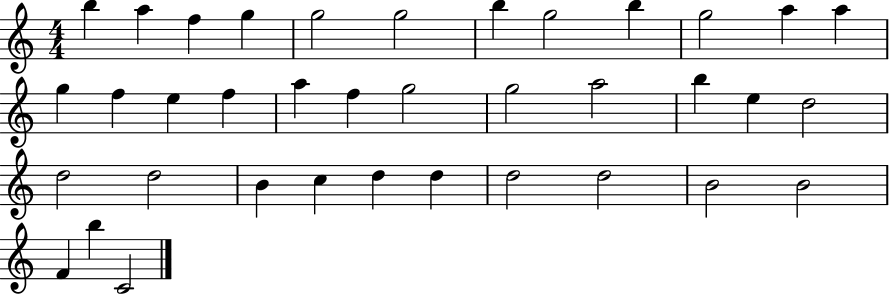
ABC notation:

X:1
T:
M:4/4
L:1/8
K:C
b2 a2 f2 g2 | g4 g4 | b2 g4 b2 | g4 a2 a2 |
g2 f2 e2 f2 | a2 f2 g4 | g4 a4 | b2 e2 d4 |
d4 d4 | B2 c2 d2 d2 | d4 d4 | B4 B4 |
F2 b2 C4 |]